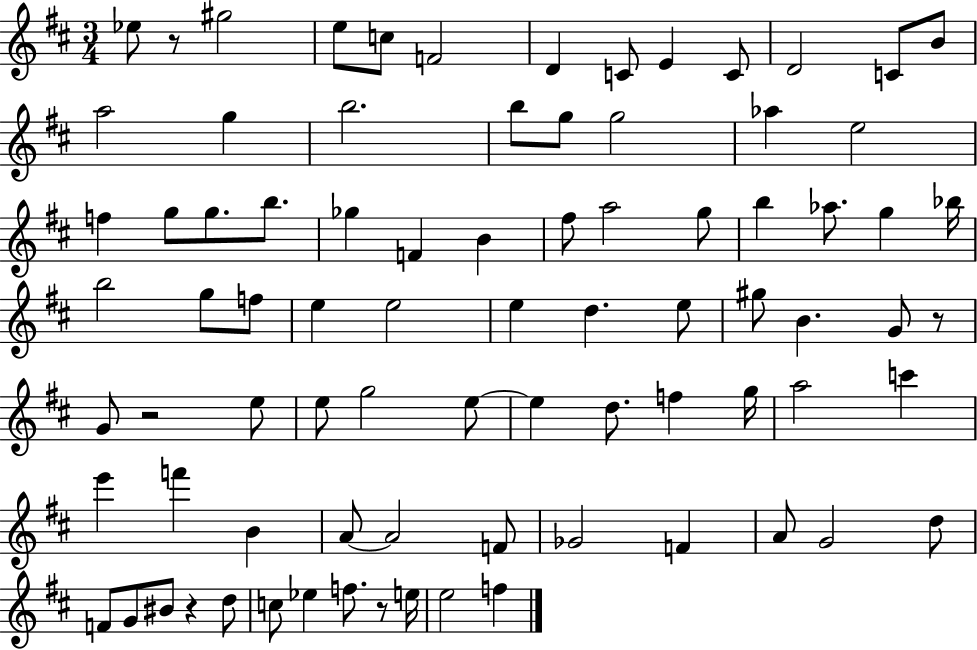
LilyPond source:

{
  \clef treble
  \numericTimeSignature
  \time 3/4
  \key d \major
  ees''8 r8 gis''2 | e''8 c''8 f'2 | d'4 c'8 e'4 c'8 | d'2 c'8 b'8 | \break a''2 g''4 | b''2. | b''8 g''8 g''2 | aes''4 e''2 | \break f''4 g''8 g''8. b''8. | ges''4 f'4 b'4 | fis''8 a''2 g''8 | b''4 aes''8. g''4 bes''16 | \break b''2 g''8 f''8 | e''4 e''2 | e''4 d''4. e''8 | gis''8 b'4. g'8 r8 | \break g'8 r2 e''8 | e''8 g''2 e''8~ | e''4 d''8. f''4 g''16 | a''2 c'''4 | \break e'''4 f'''4 b'4 | a'8~ a'2 f'8 | ges'2 f'4 | a'8 g'2 d''8 | \break f'8 g'8 bis'8 r4 d''8 | c''8 ees''4 f''8. r8 e''16 | e''2 f''4 | \bar "|."
}